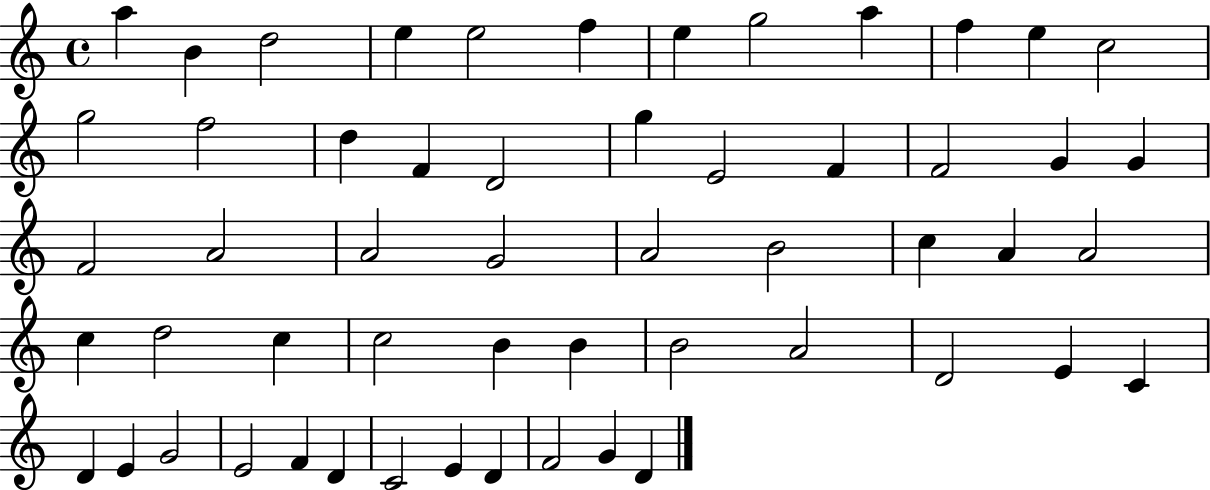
{
  \clef treble
  \time 4/4
  \defaultTimeSignature
  \key c \major
  a''4 b'4 d''2 | e''4 e''2 f''4 | e''4 g''2 a''4 | f''4 e''4 c''2 | \break g''2 f''2 | d''4 f'4 d'2 | g''4 e'2 f'4 | f'2 g'4 g'4 | \break f'2 a'2 | a'2 g'2 | a'2 b'2 | c''4 a'4 a'2 | \break c''4 d''2 c''4 | c''2 b'4 b'4 | b'2 a'2 | d'2 e'4 c'4 | \break d'4 e'4 g'2 | e'2 f'4 d'4 | c'2 e'4 d'4 | f'2 g'4 d'4 | \break \bar "|."
}